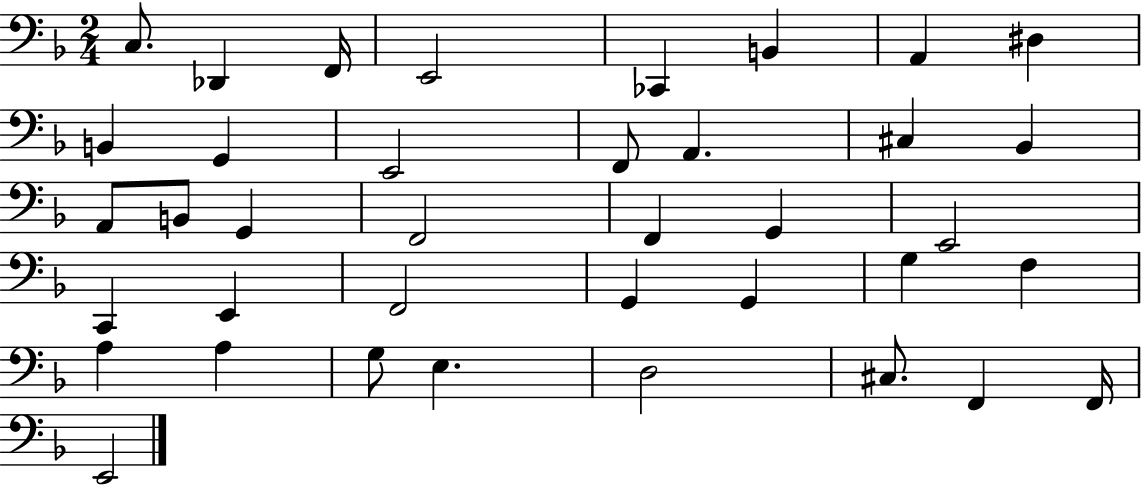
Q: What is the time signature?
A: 2/4